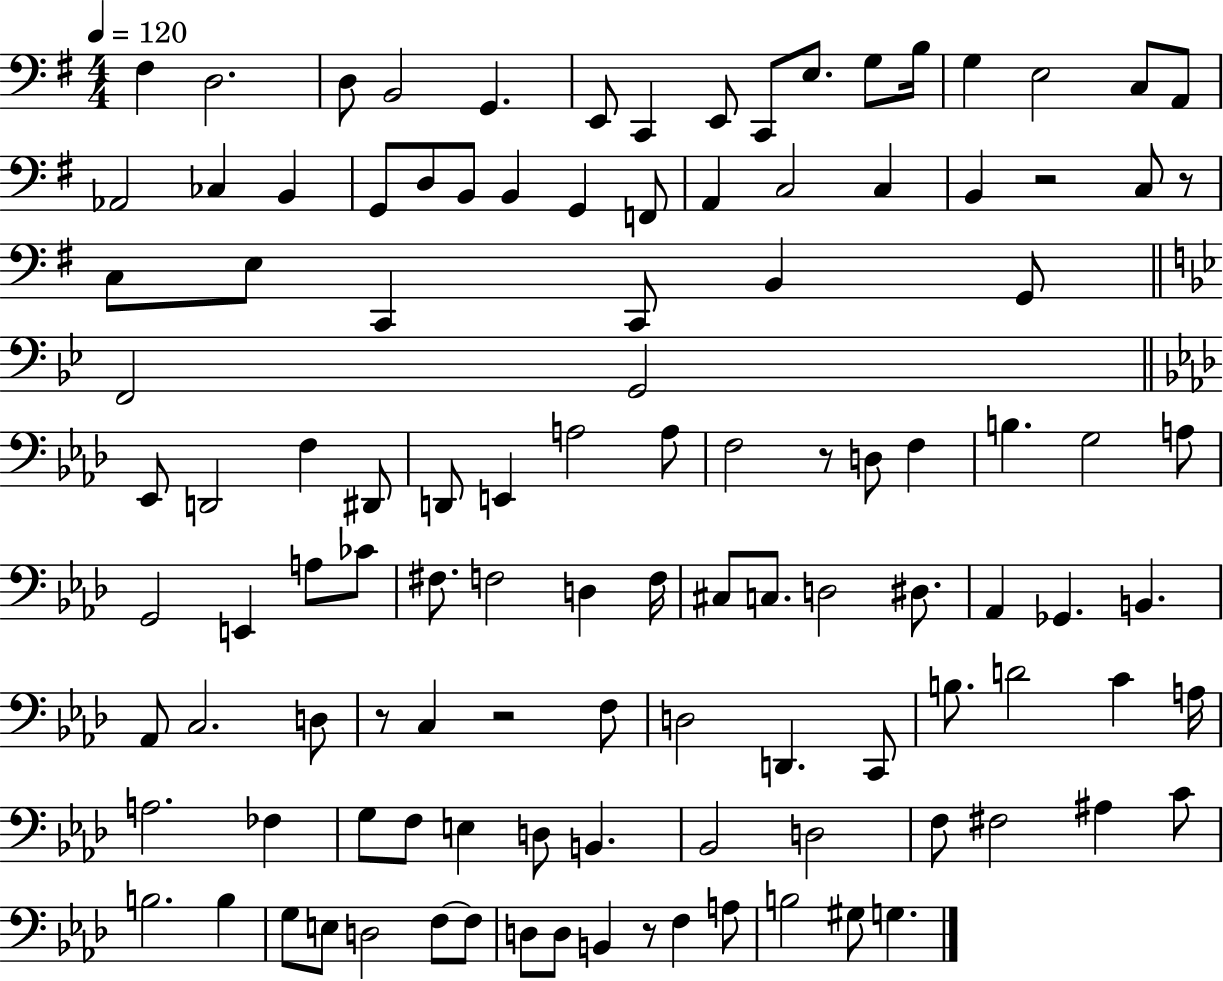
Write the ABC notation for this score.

X:1
T:
M:4/4
L:1/8
Q:1/4=120
K:G clef=bass
F,2 D,6 | D, B,,4 G,,3 | E,, C,,2 E,, C,, E,3/2 G, B,/2 | G,2 E,4 C, A,, |
_A,,4 _C,2 B,,2 | G,, D, B,, B,,2 G,,2 =F,, | A,,2 C,4 C,2 | B,,2 z4 C, z |
C, E, C,,2 C,, B,,2 G,, ||
K:Bb clef=bass
F,,4 G,,4 ||
K:Ab clef=bass
E,, =D,,4 F,2 ^D,, | =D,, =E,,2 =A,4 =A, | F,4 z =D, F,2 | =B,3 G,4 =A, |
G,,4 =E,,2 =A, _C | ^F,3/2 =F,4 =D,2 =F,/2 | ^C, =C,3/2 =D,4 ^D,3/2 | A,,2 _G,,3 =B,,3 |
A,, C,6 =D, | z C,2 z4 F, | =D,4 =D,,3 C,, | =B,3/2 =D4 C2 =A,/2 |
=A,6 _F,2 | G, F, =E,2 =D, =B,,3 | B,,4 =D,4 | F, ^F,4 ^A,2 C |
=B,6 =B,2 | G, =E, =D,4 F,- F, | =D, =D, =B,,2 z F,2 =A, | =B,4 ^G, =G,3 |]